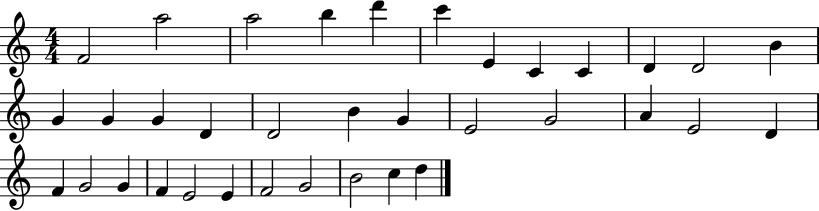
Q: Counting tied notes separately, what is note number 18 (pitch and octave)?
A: B4